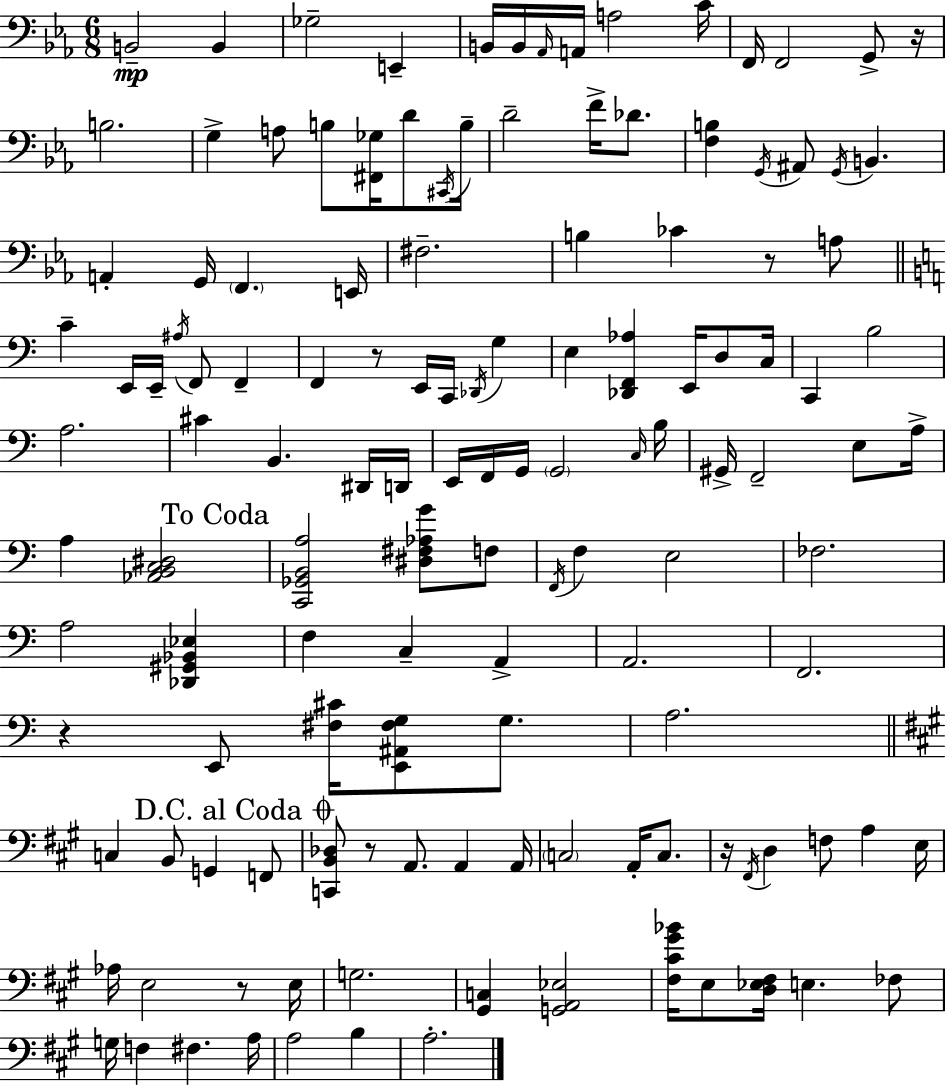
X:1
T:
M:6/8
L:1/8
K:Cm clef=bass
!mp!!tenuto!=B,,4 =B,,2 | !tenuto!_G,4 !tenuto!=E,,2 | =B,,/2 =B,,/2 {A,,/2} =A,,/2 =A,4 C/2 | F,,/2 F,,4 !accent!G,, z/2 |
=B,6 | !accent!G,2 =A, =B, [^F,,_G,]/2 D {/^C,,/2} !tenuto!=B,/2 | !tenuto!D4 !accent!F/2 _D3/2 | [F,=B,]2 {/G,,/2} ^A,, {/G,,/2} =B,,3 |
.=A,,2 G,,/2 F,,3 =E,,/2 | !tenuto!^F,6 | =B,2 _C2 z =A, ||
K:Am clef=bass
!tenuto!C2 E,,/2 !tenuto!E,,/2 {/^A,/2} F,, !tenuto!F,,2 | F,,2 z E,,/2 C,,/2 {/_D,,/2} G,2 | E,2 [_D,,F,,_A,]2 E,,/2 =D, C,/2 | C,,2 B,4 |
A,6 | ^C2 B,,3 ^D,,/2 =D,,/2 | E,,/2 F,,/2 G,,/2 G,,4 {C,/2} B,/2 | !accent!^G,,/2 !tenuto!F,,4 E, !accent!A,/2 |
A,2 [_A,,B,,C,^D,]4 "^To Coda"| [C,,_G,,B,,A,]4 [^D,^F,_A,=G] =F, | {/F,,/2} F,2 E,4 | _F,6 |
A,4 [_D,,^G,,_B,,_E,]2 | F,2 !tenuto!C,2 !accent!A,,2 | A,,6 | F,,6 |
z2 E,, [^F,^C]/2 [E,,^A,,^F,G,] G,3/2 | A,6 ||
K:A clef=bass
=C,2 B,, =G,,2 =F,, "^D.C. al Coda"| !coda![=C,,B,,_D,] z A,,3/2 A,,2 A,,/2 | =C,4 .A,,/2 =C,3/2 | z/2 {/F,,/2} D,2 =F, A,2 E,/2 |
_A,/2 E,4 z E,/2 | =G,6 | [G,,=C,]2 [=G,,A,,_E,]4 | [F,CG_B]/2 E, [D,_E,F,]/2 =E,3 _F, |
=G,/2 =F,2 ^F,3 A,/2 | A,4 B,2 | .A,6 |]